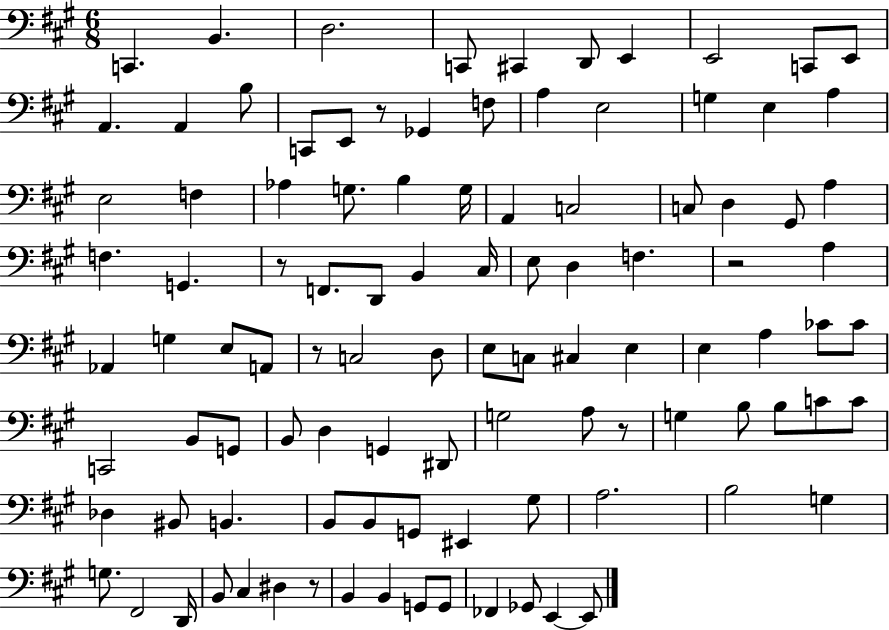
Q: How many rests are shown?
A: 6